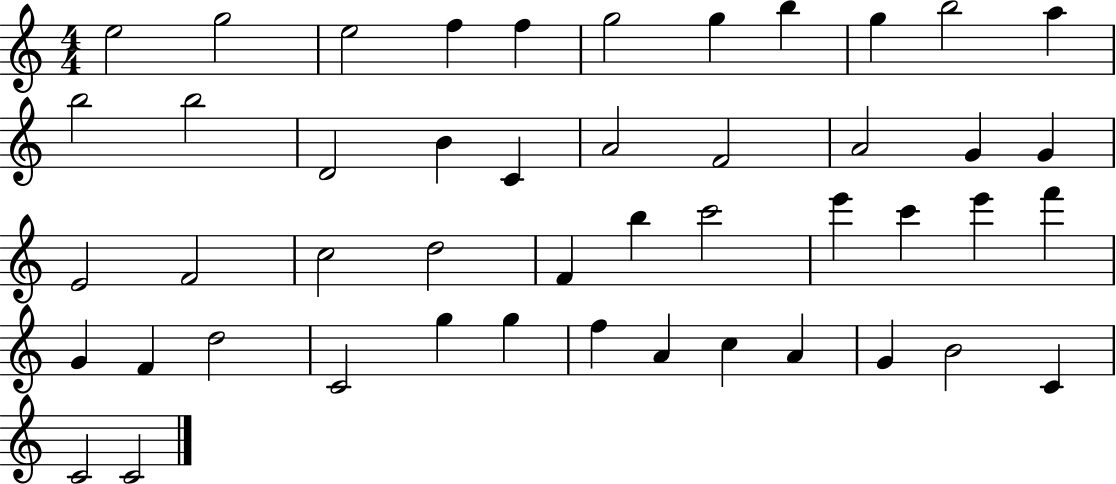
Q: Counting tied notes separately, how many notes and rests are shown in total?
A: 47